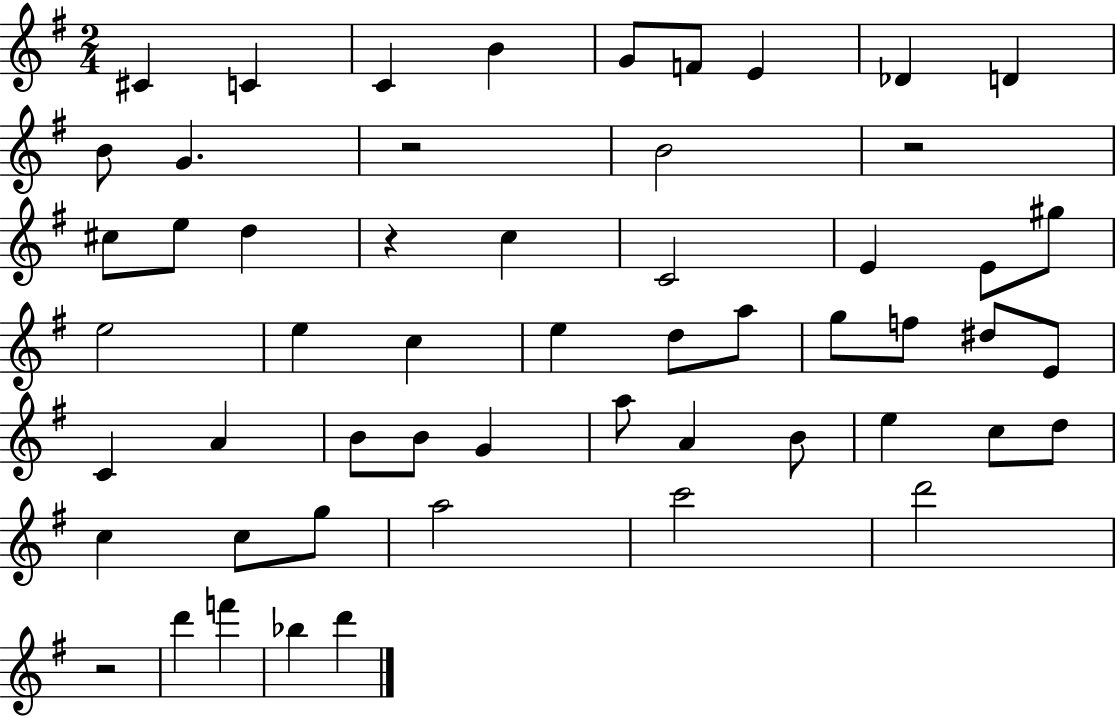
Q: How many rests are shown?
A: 4